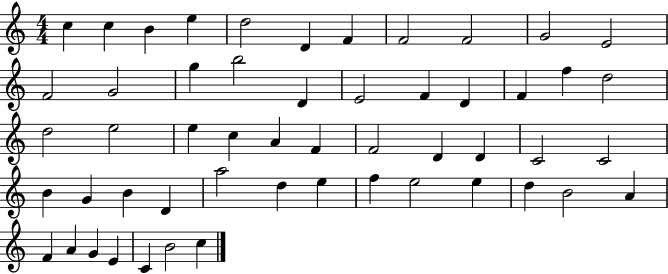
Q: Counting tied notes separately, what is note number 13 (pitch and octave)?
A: G4